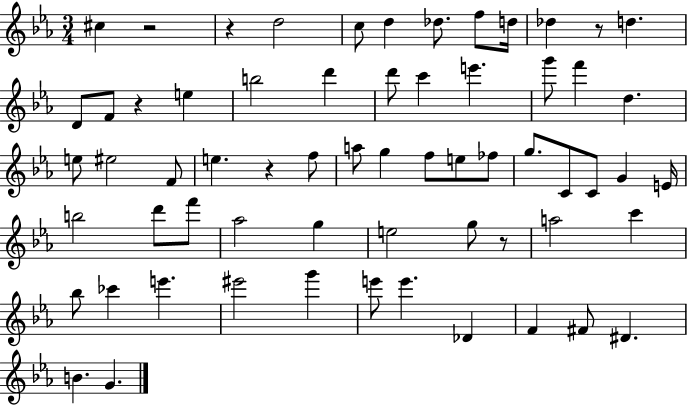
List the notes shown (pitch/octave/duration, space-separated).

C#5/q R/h R/q D5/h C5/e D5/q Db5/e. F5/e D5/s Db5/q R/e D5/q. D4/e F4/e R/q E5/q B5/h D6/q D6/e C6/q E6/q. G6/e F6/q D5/q. E5/e E#5/h F4/e E5/q. R/q F5/e A5/e G5/q F5/e E5/e Fb5/e G5/e. C4/e C4/e G4/q E4/s B5/h D6/e F6/e Ab5/h G5/q E5/h G5/e R/e A5/h C6/q Bb5/e Cb6/q E6/q. E#6/h G6/q E6/e E6/q. Db4/q F4/q F#4/e D#4/q. B4/q. G4/q.